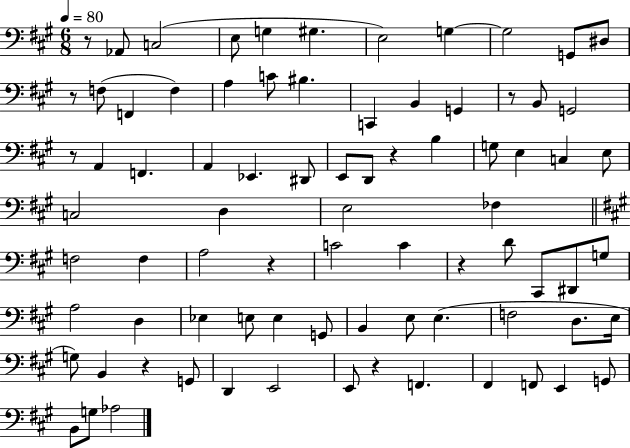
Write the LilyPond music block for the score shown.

{
  \clef bass
  \numericTimeSignature
  \time 6/8
  \key a \major
  \tempo 4 = 80
  r8 aes,8 c2( | e8 g4 gis4. | e2) g4~ | g2 g,8 dis8 | \break r8 f8( f,4 f4) | a4 c'8 bis4. | c,4 b,4 g,4 | r8 b,8 g,2 | \break r8 a,4 f,4. | a,4 ees,4. dis,8 | e,8 d,8 r4 b4 | g8 e4 c4 e8 | \break c2 d4 | e2 fes4 | \bar "||" \break \key a \major f2 f4 | a2 r4 | c'2 c'4 | r4 d'8 cis,8 dis,8 g8 | \break a2 d4 | ees4 e8 e4 g,8 | b,4 e8 e4.( | f2 d8. e16 | \break g8) b,4 r4 g,8 | d,4 e,2 | e,8 r4 f,4. | fis,4 f,8 e,4 g,8 | \break b,8 g8 aes2 | \bar "|."
}